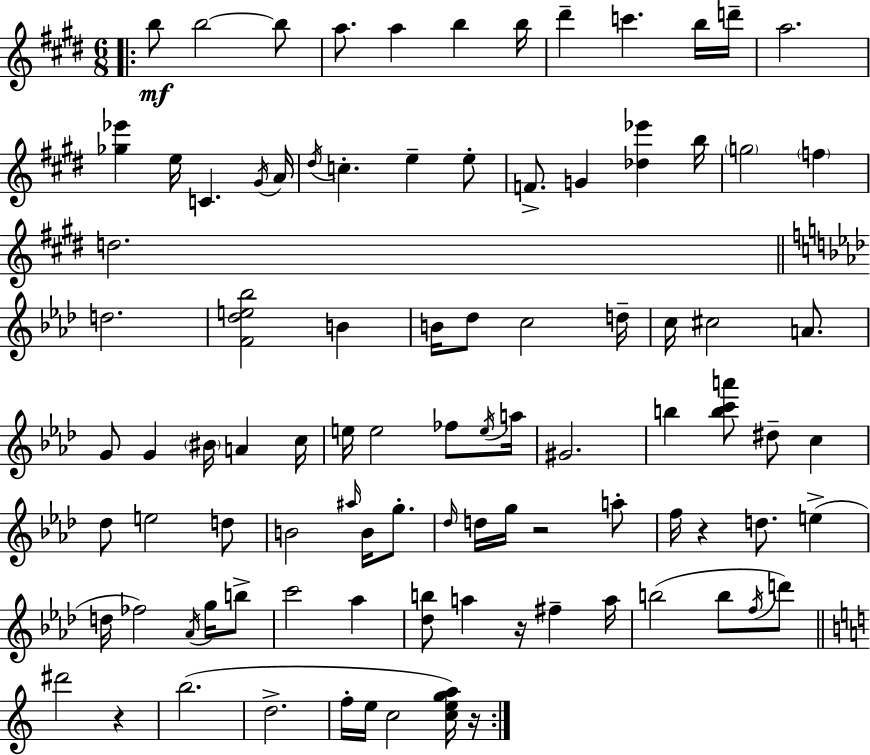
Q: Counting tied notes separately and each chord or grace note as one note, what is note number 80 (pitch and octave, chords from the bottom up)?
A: B5